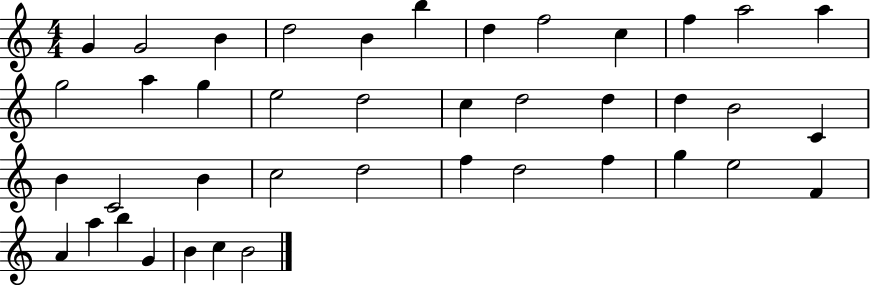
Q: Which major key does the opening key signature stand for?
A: C major